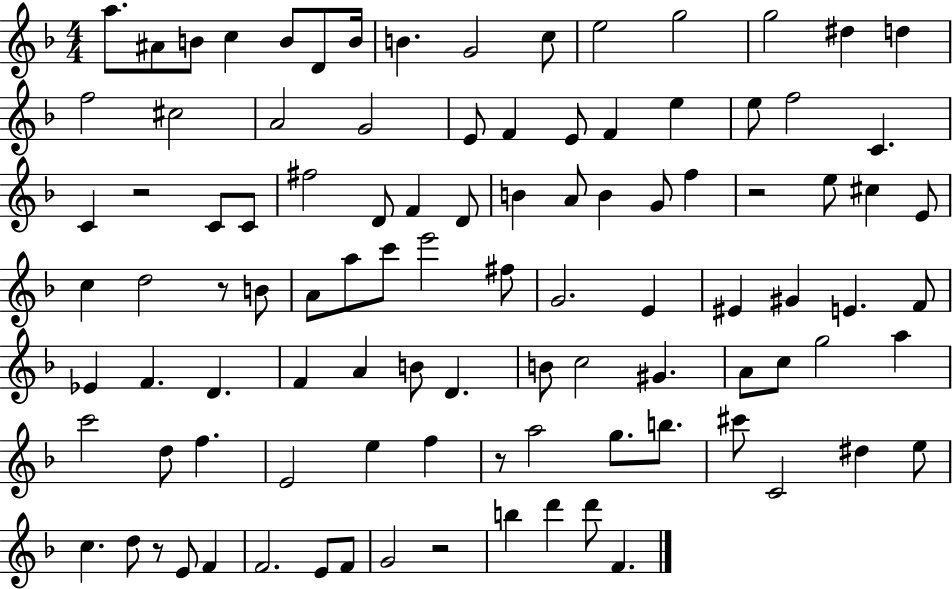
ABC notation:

X:1
T:
M:4/4
L:1/8
K:F
a3/2 ^A =B c2 =B D =B/2 | =B3 G4 c | e4 g4 | g4 ^d2 =d2 |
f4 ^c4 | A4 G4 | E F2 E F2 e2 | e f4 C3 |
C2 z4 C C | ^f4 D =F2 D | =B2 A =B2 G f2 | z4 e ^c2 E |
c2 d4 z =B | A a c' e'4 ^f | G6 E2 | ^E2 ^G2 =E3 F |
_E2 F3 D3 | F2 A2 =B D3 | =B c4 ^G3 | A c g4 a2 |
c'4 d f3 | E4 e2 f2 | z a4 g3/2 =b3/2 | ^c' =C4 ^d2 e |
c3 d z E F2 | F6 E F | G4 z4 | =b2 d'2 d' F3 |]